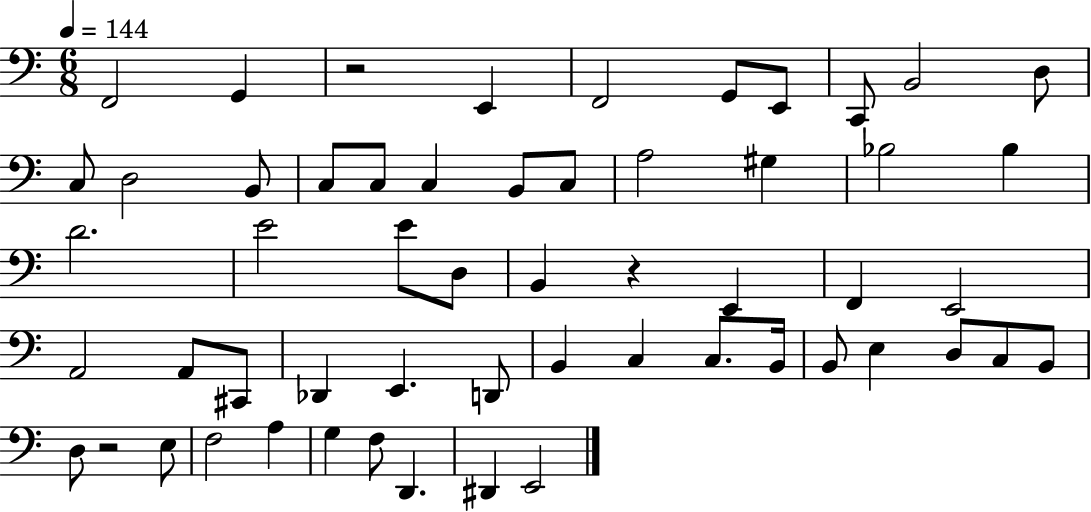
{
  \clef bass
  \numericTimeSignature
  \time 6/8
  \key c \major
  \tempo 4 = 144
  f,2 g,4 | r2 e,4 | f,2 g,8 e,8 | c,8 b,2 d8 | \break c8 d2 b,8 | c8 c8 c4 b,8 c8 | a2 gis4 | bes2 bes4 | \break d'2. | e'2 e'8 d8 | b,4 r4 e,4 | f,4 e,2 | \break a,2 a,8 cis,8 | des,4 e,4. d,8 | b,4 c4 c8. b,16 | b,8 e4 d8 c8 b,8 | \break d8 r2 e8 | f2 a4 | g4 f8 d,4. | dis,4 e,2 | \break \bar "|."
}